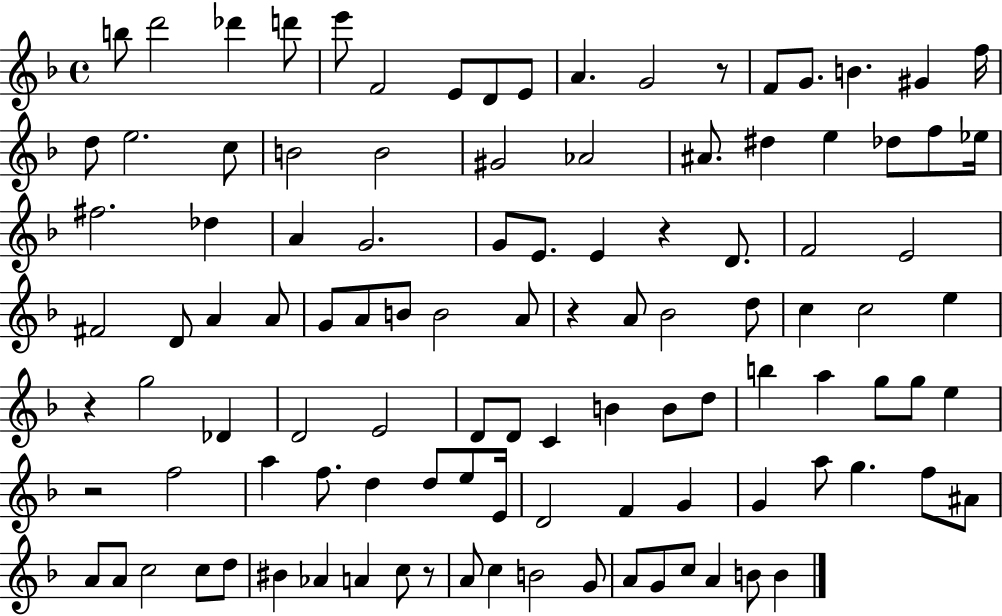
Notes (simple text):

B5/e D6/h Db6/q D6/e E6/e F4/h E4/e D4/e E4/e A4/q. G4/h R/e F4/e G4/e. B4/q. G#4/q F5/s D5/e E5/h. C5/e B4/h B4/h G#4/h Ab4/h A#4/e. D#5/q E5/q Db5/e F5/e Eb5/s F#5/h. Db5/q A4/q G4/h. G4/e E4/e. E4/q R/q D4/e. F4/h E4/h F#4/h D4/e A4/q A4/e G4/e A4/e B4/e B4/h A4/e R/q A4/e Bb4/h D5/e C5/q C5/h E5/q R/q G5/h Db4/q D4/h E4/h D4/e D4/e C4/q B4/q B4/e D5/e B5/q A5/q G5/e G5/e E5/q R/h F5/h A5/q F5/e. D5/q D5/e E5/e E4/s D4/h F4/q G4/q G4/q A5/e G5/q. F5/e A#4/e A4/e A4/e C5/h C5/e D5/e B#4/q Ab4/q A4/q C5/e R/e A4/e C5/q B4/h G4/e A4/e G4/e C5/e A4/q B4/e B4/q